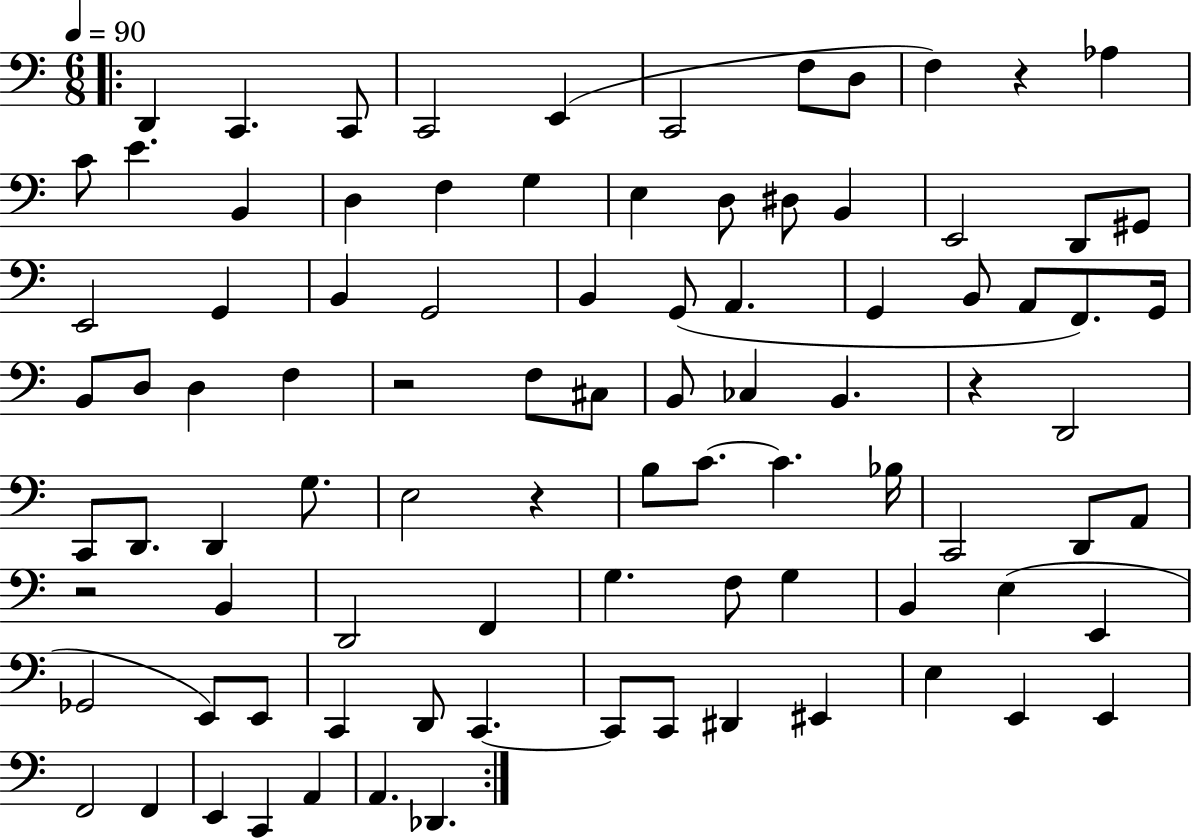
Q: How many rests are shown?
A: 5